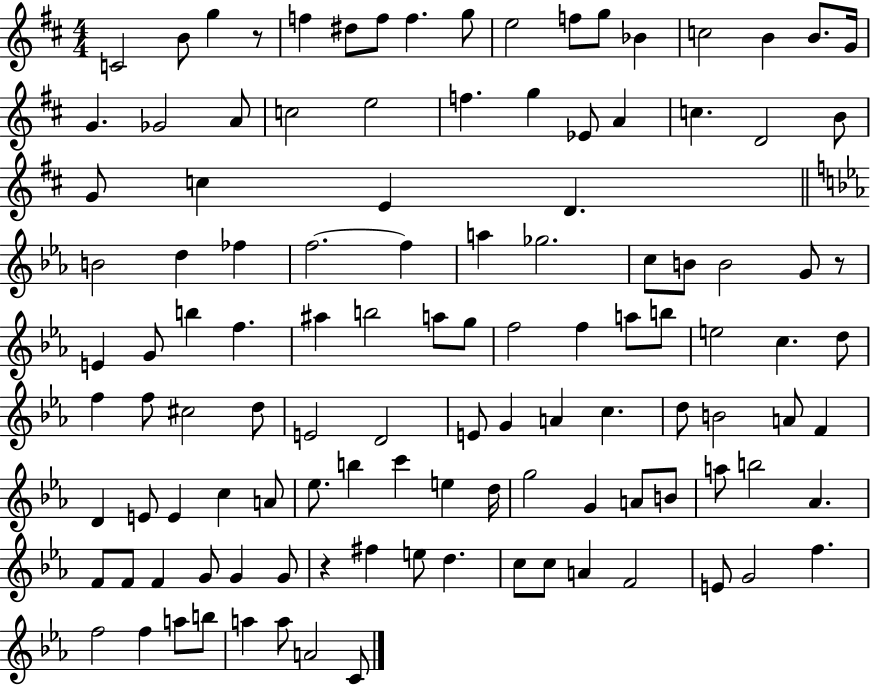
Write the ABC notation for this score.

X:1
T:
M:4/4
L:1/8
K:D
=C4 B g2 z | =f2 ^d =f =f3 g | e4 =f g _B2 | =c4 B2 B3/2 G/2 |
G3 _G4 A | =c4 e4 | =f3 g2 _E A2 | =c3 D4 B |
G =c2 E2 D3 ||
K:Eb
=B4 d2 _f2 | f6- f2 | =a2 _g6 | c =B =B4 G z |
=E2 G =b2 f3 | ^a2 =b4 =a g | f4 f2 =a =b | =e4 c3 d |
f2 f ^c4 d | =E4 D4 | =E G2 =A2 c3 | d =B4 =A F2 |
D2 =E =E2 c2 =A | e3/2 =b2 c'2 =e2 d/2 | g4 G2 =A =B | =a =b4 _A3 |
F F F2 G G2 G | z2 ^f2 =e d3 | c c =A2 F4 | =E G4 f3 |
f4 f2 =a =b | =a2 =a =A4 C |]